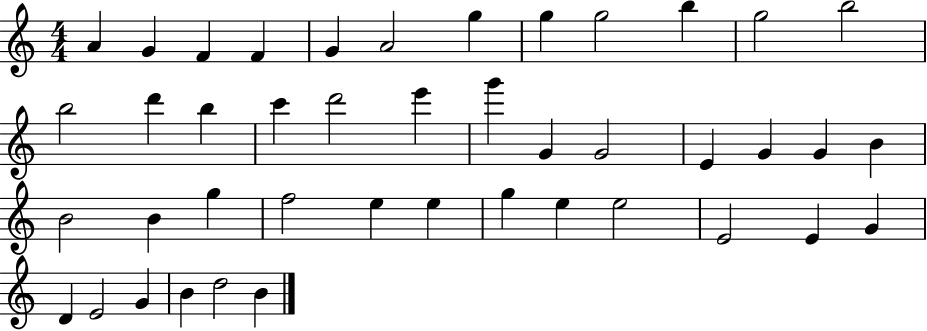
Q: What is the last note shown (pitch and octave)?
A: B4